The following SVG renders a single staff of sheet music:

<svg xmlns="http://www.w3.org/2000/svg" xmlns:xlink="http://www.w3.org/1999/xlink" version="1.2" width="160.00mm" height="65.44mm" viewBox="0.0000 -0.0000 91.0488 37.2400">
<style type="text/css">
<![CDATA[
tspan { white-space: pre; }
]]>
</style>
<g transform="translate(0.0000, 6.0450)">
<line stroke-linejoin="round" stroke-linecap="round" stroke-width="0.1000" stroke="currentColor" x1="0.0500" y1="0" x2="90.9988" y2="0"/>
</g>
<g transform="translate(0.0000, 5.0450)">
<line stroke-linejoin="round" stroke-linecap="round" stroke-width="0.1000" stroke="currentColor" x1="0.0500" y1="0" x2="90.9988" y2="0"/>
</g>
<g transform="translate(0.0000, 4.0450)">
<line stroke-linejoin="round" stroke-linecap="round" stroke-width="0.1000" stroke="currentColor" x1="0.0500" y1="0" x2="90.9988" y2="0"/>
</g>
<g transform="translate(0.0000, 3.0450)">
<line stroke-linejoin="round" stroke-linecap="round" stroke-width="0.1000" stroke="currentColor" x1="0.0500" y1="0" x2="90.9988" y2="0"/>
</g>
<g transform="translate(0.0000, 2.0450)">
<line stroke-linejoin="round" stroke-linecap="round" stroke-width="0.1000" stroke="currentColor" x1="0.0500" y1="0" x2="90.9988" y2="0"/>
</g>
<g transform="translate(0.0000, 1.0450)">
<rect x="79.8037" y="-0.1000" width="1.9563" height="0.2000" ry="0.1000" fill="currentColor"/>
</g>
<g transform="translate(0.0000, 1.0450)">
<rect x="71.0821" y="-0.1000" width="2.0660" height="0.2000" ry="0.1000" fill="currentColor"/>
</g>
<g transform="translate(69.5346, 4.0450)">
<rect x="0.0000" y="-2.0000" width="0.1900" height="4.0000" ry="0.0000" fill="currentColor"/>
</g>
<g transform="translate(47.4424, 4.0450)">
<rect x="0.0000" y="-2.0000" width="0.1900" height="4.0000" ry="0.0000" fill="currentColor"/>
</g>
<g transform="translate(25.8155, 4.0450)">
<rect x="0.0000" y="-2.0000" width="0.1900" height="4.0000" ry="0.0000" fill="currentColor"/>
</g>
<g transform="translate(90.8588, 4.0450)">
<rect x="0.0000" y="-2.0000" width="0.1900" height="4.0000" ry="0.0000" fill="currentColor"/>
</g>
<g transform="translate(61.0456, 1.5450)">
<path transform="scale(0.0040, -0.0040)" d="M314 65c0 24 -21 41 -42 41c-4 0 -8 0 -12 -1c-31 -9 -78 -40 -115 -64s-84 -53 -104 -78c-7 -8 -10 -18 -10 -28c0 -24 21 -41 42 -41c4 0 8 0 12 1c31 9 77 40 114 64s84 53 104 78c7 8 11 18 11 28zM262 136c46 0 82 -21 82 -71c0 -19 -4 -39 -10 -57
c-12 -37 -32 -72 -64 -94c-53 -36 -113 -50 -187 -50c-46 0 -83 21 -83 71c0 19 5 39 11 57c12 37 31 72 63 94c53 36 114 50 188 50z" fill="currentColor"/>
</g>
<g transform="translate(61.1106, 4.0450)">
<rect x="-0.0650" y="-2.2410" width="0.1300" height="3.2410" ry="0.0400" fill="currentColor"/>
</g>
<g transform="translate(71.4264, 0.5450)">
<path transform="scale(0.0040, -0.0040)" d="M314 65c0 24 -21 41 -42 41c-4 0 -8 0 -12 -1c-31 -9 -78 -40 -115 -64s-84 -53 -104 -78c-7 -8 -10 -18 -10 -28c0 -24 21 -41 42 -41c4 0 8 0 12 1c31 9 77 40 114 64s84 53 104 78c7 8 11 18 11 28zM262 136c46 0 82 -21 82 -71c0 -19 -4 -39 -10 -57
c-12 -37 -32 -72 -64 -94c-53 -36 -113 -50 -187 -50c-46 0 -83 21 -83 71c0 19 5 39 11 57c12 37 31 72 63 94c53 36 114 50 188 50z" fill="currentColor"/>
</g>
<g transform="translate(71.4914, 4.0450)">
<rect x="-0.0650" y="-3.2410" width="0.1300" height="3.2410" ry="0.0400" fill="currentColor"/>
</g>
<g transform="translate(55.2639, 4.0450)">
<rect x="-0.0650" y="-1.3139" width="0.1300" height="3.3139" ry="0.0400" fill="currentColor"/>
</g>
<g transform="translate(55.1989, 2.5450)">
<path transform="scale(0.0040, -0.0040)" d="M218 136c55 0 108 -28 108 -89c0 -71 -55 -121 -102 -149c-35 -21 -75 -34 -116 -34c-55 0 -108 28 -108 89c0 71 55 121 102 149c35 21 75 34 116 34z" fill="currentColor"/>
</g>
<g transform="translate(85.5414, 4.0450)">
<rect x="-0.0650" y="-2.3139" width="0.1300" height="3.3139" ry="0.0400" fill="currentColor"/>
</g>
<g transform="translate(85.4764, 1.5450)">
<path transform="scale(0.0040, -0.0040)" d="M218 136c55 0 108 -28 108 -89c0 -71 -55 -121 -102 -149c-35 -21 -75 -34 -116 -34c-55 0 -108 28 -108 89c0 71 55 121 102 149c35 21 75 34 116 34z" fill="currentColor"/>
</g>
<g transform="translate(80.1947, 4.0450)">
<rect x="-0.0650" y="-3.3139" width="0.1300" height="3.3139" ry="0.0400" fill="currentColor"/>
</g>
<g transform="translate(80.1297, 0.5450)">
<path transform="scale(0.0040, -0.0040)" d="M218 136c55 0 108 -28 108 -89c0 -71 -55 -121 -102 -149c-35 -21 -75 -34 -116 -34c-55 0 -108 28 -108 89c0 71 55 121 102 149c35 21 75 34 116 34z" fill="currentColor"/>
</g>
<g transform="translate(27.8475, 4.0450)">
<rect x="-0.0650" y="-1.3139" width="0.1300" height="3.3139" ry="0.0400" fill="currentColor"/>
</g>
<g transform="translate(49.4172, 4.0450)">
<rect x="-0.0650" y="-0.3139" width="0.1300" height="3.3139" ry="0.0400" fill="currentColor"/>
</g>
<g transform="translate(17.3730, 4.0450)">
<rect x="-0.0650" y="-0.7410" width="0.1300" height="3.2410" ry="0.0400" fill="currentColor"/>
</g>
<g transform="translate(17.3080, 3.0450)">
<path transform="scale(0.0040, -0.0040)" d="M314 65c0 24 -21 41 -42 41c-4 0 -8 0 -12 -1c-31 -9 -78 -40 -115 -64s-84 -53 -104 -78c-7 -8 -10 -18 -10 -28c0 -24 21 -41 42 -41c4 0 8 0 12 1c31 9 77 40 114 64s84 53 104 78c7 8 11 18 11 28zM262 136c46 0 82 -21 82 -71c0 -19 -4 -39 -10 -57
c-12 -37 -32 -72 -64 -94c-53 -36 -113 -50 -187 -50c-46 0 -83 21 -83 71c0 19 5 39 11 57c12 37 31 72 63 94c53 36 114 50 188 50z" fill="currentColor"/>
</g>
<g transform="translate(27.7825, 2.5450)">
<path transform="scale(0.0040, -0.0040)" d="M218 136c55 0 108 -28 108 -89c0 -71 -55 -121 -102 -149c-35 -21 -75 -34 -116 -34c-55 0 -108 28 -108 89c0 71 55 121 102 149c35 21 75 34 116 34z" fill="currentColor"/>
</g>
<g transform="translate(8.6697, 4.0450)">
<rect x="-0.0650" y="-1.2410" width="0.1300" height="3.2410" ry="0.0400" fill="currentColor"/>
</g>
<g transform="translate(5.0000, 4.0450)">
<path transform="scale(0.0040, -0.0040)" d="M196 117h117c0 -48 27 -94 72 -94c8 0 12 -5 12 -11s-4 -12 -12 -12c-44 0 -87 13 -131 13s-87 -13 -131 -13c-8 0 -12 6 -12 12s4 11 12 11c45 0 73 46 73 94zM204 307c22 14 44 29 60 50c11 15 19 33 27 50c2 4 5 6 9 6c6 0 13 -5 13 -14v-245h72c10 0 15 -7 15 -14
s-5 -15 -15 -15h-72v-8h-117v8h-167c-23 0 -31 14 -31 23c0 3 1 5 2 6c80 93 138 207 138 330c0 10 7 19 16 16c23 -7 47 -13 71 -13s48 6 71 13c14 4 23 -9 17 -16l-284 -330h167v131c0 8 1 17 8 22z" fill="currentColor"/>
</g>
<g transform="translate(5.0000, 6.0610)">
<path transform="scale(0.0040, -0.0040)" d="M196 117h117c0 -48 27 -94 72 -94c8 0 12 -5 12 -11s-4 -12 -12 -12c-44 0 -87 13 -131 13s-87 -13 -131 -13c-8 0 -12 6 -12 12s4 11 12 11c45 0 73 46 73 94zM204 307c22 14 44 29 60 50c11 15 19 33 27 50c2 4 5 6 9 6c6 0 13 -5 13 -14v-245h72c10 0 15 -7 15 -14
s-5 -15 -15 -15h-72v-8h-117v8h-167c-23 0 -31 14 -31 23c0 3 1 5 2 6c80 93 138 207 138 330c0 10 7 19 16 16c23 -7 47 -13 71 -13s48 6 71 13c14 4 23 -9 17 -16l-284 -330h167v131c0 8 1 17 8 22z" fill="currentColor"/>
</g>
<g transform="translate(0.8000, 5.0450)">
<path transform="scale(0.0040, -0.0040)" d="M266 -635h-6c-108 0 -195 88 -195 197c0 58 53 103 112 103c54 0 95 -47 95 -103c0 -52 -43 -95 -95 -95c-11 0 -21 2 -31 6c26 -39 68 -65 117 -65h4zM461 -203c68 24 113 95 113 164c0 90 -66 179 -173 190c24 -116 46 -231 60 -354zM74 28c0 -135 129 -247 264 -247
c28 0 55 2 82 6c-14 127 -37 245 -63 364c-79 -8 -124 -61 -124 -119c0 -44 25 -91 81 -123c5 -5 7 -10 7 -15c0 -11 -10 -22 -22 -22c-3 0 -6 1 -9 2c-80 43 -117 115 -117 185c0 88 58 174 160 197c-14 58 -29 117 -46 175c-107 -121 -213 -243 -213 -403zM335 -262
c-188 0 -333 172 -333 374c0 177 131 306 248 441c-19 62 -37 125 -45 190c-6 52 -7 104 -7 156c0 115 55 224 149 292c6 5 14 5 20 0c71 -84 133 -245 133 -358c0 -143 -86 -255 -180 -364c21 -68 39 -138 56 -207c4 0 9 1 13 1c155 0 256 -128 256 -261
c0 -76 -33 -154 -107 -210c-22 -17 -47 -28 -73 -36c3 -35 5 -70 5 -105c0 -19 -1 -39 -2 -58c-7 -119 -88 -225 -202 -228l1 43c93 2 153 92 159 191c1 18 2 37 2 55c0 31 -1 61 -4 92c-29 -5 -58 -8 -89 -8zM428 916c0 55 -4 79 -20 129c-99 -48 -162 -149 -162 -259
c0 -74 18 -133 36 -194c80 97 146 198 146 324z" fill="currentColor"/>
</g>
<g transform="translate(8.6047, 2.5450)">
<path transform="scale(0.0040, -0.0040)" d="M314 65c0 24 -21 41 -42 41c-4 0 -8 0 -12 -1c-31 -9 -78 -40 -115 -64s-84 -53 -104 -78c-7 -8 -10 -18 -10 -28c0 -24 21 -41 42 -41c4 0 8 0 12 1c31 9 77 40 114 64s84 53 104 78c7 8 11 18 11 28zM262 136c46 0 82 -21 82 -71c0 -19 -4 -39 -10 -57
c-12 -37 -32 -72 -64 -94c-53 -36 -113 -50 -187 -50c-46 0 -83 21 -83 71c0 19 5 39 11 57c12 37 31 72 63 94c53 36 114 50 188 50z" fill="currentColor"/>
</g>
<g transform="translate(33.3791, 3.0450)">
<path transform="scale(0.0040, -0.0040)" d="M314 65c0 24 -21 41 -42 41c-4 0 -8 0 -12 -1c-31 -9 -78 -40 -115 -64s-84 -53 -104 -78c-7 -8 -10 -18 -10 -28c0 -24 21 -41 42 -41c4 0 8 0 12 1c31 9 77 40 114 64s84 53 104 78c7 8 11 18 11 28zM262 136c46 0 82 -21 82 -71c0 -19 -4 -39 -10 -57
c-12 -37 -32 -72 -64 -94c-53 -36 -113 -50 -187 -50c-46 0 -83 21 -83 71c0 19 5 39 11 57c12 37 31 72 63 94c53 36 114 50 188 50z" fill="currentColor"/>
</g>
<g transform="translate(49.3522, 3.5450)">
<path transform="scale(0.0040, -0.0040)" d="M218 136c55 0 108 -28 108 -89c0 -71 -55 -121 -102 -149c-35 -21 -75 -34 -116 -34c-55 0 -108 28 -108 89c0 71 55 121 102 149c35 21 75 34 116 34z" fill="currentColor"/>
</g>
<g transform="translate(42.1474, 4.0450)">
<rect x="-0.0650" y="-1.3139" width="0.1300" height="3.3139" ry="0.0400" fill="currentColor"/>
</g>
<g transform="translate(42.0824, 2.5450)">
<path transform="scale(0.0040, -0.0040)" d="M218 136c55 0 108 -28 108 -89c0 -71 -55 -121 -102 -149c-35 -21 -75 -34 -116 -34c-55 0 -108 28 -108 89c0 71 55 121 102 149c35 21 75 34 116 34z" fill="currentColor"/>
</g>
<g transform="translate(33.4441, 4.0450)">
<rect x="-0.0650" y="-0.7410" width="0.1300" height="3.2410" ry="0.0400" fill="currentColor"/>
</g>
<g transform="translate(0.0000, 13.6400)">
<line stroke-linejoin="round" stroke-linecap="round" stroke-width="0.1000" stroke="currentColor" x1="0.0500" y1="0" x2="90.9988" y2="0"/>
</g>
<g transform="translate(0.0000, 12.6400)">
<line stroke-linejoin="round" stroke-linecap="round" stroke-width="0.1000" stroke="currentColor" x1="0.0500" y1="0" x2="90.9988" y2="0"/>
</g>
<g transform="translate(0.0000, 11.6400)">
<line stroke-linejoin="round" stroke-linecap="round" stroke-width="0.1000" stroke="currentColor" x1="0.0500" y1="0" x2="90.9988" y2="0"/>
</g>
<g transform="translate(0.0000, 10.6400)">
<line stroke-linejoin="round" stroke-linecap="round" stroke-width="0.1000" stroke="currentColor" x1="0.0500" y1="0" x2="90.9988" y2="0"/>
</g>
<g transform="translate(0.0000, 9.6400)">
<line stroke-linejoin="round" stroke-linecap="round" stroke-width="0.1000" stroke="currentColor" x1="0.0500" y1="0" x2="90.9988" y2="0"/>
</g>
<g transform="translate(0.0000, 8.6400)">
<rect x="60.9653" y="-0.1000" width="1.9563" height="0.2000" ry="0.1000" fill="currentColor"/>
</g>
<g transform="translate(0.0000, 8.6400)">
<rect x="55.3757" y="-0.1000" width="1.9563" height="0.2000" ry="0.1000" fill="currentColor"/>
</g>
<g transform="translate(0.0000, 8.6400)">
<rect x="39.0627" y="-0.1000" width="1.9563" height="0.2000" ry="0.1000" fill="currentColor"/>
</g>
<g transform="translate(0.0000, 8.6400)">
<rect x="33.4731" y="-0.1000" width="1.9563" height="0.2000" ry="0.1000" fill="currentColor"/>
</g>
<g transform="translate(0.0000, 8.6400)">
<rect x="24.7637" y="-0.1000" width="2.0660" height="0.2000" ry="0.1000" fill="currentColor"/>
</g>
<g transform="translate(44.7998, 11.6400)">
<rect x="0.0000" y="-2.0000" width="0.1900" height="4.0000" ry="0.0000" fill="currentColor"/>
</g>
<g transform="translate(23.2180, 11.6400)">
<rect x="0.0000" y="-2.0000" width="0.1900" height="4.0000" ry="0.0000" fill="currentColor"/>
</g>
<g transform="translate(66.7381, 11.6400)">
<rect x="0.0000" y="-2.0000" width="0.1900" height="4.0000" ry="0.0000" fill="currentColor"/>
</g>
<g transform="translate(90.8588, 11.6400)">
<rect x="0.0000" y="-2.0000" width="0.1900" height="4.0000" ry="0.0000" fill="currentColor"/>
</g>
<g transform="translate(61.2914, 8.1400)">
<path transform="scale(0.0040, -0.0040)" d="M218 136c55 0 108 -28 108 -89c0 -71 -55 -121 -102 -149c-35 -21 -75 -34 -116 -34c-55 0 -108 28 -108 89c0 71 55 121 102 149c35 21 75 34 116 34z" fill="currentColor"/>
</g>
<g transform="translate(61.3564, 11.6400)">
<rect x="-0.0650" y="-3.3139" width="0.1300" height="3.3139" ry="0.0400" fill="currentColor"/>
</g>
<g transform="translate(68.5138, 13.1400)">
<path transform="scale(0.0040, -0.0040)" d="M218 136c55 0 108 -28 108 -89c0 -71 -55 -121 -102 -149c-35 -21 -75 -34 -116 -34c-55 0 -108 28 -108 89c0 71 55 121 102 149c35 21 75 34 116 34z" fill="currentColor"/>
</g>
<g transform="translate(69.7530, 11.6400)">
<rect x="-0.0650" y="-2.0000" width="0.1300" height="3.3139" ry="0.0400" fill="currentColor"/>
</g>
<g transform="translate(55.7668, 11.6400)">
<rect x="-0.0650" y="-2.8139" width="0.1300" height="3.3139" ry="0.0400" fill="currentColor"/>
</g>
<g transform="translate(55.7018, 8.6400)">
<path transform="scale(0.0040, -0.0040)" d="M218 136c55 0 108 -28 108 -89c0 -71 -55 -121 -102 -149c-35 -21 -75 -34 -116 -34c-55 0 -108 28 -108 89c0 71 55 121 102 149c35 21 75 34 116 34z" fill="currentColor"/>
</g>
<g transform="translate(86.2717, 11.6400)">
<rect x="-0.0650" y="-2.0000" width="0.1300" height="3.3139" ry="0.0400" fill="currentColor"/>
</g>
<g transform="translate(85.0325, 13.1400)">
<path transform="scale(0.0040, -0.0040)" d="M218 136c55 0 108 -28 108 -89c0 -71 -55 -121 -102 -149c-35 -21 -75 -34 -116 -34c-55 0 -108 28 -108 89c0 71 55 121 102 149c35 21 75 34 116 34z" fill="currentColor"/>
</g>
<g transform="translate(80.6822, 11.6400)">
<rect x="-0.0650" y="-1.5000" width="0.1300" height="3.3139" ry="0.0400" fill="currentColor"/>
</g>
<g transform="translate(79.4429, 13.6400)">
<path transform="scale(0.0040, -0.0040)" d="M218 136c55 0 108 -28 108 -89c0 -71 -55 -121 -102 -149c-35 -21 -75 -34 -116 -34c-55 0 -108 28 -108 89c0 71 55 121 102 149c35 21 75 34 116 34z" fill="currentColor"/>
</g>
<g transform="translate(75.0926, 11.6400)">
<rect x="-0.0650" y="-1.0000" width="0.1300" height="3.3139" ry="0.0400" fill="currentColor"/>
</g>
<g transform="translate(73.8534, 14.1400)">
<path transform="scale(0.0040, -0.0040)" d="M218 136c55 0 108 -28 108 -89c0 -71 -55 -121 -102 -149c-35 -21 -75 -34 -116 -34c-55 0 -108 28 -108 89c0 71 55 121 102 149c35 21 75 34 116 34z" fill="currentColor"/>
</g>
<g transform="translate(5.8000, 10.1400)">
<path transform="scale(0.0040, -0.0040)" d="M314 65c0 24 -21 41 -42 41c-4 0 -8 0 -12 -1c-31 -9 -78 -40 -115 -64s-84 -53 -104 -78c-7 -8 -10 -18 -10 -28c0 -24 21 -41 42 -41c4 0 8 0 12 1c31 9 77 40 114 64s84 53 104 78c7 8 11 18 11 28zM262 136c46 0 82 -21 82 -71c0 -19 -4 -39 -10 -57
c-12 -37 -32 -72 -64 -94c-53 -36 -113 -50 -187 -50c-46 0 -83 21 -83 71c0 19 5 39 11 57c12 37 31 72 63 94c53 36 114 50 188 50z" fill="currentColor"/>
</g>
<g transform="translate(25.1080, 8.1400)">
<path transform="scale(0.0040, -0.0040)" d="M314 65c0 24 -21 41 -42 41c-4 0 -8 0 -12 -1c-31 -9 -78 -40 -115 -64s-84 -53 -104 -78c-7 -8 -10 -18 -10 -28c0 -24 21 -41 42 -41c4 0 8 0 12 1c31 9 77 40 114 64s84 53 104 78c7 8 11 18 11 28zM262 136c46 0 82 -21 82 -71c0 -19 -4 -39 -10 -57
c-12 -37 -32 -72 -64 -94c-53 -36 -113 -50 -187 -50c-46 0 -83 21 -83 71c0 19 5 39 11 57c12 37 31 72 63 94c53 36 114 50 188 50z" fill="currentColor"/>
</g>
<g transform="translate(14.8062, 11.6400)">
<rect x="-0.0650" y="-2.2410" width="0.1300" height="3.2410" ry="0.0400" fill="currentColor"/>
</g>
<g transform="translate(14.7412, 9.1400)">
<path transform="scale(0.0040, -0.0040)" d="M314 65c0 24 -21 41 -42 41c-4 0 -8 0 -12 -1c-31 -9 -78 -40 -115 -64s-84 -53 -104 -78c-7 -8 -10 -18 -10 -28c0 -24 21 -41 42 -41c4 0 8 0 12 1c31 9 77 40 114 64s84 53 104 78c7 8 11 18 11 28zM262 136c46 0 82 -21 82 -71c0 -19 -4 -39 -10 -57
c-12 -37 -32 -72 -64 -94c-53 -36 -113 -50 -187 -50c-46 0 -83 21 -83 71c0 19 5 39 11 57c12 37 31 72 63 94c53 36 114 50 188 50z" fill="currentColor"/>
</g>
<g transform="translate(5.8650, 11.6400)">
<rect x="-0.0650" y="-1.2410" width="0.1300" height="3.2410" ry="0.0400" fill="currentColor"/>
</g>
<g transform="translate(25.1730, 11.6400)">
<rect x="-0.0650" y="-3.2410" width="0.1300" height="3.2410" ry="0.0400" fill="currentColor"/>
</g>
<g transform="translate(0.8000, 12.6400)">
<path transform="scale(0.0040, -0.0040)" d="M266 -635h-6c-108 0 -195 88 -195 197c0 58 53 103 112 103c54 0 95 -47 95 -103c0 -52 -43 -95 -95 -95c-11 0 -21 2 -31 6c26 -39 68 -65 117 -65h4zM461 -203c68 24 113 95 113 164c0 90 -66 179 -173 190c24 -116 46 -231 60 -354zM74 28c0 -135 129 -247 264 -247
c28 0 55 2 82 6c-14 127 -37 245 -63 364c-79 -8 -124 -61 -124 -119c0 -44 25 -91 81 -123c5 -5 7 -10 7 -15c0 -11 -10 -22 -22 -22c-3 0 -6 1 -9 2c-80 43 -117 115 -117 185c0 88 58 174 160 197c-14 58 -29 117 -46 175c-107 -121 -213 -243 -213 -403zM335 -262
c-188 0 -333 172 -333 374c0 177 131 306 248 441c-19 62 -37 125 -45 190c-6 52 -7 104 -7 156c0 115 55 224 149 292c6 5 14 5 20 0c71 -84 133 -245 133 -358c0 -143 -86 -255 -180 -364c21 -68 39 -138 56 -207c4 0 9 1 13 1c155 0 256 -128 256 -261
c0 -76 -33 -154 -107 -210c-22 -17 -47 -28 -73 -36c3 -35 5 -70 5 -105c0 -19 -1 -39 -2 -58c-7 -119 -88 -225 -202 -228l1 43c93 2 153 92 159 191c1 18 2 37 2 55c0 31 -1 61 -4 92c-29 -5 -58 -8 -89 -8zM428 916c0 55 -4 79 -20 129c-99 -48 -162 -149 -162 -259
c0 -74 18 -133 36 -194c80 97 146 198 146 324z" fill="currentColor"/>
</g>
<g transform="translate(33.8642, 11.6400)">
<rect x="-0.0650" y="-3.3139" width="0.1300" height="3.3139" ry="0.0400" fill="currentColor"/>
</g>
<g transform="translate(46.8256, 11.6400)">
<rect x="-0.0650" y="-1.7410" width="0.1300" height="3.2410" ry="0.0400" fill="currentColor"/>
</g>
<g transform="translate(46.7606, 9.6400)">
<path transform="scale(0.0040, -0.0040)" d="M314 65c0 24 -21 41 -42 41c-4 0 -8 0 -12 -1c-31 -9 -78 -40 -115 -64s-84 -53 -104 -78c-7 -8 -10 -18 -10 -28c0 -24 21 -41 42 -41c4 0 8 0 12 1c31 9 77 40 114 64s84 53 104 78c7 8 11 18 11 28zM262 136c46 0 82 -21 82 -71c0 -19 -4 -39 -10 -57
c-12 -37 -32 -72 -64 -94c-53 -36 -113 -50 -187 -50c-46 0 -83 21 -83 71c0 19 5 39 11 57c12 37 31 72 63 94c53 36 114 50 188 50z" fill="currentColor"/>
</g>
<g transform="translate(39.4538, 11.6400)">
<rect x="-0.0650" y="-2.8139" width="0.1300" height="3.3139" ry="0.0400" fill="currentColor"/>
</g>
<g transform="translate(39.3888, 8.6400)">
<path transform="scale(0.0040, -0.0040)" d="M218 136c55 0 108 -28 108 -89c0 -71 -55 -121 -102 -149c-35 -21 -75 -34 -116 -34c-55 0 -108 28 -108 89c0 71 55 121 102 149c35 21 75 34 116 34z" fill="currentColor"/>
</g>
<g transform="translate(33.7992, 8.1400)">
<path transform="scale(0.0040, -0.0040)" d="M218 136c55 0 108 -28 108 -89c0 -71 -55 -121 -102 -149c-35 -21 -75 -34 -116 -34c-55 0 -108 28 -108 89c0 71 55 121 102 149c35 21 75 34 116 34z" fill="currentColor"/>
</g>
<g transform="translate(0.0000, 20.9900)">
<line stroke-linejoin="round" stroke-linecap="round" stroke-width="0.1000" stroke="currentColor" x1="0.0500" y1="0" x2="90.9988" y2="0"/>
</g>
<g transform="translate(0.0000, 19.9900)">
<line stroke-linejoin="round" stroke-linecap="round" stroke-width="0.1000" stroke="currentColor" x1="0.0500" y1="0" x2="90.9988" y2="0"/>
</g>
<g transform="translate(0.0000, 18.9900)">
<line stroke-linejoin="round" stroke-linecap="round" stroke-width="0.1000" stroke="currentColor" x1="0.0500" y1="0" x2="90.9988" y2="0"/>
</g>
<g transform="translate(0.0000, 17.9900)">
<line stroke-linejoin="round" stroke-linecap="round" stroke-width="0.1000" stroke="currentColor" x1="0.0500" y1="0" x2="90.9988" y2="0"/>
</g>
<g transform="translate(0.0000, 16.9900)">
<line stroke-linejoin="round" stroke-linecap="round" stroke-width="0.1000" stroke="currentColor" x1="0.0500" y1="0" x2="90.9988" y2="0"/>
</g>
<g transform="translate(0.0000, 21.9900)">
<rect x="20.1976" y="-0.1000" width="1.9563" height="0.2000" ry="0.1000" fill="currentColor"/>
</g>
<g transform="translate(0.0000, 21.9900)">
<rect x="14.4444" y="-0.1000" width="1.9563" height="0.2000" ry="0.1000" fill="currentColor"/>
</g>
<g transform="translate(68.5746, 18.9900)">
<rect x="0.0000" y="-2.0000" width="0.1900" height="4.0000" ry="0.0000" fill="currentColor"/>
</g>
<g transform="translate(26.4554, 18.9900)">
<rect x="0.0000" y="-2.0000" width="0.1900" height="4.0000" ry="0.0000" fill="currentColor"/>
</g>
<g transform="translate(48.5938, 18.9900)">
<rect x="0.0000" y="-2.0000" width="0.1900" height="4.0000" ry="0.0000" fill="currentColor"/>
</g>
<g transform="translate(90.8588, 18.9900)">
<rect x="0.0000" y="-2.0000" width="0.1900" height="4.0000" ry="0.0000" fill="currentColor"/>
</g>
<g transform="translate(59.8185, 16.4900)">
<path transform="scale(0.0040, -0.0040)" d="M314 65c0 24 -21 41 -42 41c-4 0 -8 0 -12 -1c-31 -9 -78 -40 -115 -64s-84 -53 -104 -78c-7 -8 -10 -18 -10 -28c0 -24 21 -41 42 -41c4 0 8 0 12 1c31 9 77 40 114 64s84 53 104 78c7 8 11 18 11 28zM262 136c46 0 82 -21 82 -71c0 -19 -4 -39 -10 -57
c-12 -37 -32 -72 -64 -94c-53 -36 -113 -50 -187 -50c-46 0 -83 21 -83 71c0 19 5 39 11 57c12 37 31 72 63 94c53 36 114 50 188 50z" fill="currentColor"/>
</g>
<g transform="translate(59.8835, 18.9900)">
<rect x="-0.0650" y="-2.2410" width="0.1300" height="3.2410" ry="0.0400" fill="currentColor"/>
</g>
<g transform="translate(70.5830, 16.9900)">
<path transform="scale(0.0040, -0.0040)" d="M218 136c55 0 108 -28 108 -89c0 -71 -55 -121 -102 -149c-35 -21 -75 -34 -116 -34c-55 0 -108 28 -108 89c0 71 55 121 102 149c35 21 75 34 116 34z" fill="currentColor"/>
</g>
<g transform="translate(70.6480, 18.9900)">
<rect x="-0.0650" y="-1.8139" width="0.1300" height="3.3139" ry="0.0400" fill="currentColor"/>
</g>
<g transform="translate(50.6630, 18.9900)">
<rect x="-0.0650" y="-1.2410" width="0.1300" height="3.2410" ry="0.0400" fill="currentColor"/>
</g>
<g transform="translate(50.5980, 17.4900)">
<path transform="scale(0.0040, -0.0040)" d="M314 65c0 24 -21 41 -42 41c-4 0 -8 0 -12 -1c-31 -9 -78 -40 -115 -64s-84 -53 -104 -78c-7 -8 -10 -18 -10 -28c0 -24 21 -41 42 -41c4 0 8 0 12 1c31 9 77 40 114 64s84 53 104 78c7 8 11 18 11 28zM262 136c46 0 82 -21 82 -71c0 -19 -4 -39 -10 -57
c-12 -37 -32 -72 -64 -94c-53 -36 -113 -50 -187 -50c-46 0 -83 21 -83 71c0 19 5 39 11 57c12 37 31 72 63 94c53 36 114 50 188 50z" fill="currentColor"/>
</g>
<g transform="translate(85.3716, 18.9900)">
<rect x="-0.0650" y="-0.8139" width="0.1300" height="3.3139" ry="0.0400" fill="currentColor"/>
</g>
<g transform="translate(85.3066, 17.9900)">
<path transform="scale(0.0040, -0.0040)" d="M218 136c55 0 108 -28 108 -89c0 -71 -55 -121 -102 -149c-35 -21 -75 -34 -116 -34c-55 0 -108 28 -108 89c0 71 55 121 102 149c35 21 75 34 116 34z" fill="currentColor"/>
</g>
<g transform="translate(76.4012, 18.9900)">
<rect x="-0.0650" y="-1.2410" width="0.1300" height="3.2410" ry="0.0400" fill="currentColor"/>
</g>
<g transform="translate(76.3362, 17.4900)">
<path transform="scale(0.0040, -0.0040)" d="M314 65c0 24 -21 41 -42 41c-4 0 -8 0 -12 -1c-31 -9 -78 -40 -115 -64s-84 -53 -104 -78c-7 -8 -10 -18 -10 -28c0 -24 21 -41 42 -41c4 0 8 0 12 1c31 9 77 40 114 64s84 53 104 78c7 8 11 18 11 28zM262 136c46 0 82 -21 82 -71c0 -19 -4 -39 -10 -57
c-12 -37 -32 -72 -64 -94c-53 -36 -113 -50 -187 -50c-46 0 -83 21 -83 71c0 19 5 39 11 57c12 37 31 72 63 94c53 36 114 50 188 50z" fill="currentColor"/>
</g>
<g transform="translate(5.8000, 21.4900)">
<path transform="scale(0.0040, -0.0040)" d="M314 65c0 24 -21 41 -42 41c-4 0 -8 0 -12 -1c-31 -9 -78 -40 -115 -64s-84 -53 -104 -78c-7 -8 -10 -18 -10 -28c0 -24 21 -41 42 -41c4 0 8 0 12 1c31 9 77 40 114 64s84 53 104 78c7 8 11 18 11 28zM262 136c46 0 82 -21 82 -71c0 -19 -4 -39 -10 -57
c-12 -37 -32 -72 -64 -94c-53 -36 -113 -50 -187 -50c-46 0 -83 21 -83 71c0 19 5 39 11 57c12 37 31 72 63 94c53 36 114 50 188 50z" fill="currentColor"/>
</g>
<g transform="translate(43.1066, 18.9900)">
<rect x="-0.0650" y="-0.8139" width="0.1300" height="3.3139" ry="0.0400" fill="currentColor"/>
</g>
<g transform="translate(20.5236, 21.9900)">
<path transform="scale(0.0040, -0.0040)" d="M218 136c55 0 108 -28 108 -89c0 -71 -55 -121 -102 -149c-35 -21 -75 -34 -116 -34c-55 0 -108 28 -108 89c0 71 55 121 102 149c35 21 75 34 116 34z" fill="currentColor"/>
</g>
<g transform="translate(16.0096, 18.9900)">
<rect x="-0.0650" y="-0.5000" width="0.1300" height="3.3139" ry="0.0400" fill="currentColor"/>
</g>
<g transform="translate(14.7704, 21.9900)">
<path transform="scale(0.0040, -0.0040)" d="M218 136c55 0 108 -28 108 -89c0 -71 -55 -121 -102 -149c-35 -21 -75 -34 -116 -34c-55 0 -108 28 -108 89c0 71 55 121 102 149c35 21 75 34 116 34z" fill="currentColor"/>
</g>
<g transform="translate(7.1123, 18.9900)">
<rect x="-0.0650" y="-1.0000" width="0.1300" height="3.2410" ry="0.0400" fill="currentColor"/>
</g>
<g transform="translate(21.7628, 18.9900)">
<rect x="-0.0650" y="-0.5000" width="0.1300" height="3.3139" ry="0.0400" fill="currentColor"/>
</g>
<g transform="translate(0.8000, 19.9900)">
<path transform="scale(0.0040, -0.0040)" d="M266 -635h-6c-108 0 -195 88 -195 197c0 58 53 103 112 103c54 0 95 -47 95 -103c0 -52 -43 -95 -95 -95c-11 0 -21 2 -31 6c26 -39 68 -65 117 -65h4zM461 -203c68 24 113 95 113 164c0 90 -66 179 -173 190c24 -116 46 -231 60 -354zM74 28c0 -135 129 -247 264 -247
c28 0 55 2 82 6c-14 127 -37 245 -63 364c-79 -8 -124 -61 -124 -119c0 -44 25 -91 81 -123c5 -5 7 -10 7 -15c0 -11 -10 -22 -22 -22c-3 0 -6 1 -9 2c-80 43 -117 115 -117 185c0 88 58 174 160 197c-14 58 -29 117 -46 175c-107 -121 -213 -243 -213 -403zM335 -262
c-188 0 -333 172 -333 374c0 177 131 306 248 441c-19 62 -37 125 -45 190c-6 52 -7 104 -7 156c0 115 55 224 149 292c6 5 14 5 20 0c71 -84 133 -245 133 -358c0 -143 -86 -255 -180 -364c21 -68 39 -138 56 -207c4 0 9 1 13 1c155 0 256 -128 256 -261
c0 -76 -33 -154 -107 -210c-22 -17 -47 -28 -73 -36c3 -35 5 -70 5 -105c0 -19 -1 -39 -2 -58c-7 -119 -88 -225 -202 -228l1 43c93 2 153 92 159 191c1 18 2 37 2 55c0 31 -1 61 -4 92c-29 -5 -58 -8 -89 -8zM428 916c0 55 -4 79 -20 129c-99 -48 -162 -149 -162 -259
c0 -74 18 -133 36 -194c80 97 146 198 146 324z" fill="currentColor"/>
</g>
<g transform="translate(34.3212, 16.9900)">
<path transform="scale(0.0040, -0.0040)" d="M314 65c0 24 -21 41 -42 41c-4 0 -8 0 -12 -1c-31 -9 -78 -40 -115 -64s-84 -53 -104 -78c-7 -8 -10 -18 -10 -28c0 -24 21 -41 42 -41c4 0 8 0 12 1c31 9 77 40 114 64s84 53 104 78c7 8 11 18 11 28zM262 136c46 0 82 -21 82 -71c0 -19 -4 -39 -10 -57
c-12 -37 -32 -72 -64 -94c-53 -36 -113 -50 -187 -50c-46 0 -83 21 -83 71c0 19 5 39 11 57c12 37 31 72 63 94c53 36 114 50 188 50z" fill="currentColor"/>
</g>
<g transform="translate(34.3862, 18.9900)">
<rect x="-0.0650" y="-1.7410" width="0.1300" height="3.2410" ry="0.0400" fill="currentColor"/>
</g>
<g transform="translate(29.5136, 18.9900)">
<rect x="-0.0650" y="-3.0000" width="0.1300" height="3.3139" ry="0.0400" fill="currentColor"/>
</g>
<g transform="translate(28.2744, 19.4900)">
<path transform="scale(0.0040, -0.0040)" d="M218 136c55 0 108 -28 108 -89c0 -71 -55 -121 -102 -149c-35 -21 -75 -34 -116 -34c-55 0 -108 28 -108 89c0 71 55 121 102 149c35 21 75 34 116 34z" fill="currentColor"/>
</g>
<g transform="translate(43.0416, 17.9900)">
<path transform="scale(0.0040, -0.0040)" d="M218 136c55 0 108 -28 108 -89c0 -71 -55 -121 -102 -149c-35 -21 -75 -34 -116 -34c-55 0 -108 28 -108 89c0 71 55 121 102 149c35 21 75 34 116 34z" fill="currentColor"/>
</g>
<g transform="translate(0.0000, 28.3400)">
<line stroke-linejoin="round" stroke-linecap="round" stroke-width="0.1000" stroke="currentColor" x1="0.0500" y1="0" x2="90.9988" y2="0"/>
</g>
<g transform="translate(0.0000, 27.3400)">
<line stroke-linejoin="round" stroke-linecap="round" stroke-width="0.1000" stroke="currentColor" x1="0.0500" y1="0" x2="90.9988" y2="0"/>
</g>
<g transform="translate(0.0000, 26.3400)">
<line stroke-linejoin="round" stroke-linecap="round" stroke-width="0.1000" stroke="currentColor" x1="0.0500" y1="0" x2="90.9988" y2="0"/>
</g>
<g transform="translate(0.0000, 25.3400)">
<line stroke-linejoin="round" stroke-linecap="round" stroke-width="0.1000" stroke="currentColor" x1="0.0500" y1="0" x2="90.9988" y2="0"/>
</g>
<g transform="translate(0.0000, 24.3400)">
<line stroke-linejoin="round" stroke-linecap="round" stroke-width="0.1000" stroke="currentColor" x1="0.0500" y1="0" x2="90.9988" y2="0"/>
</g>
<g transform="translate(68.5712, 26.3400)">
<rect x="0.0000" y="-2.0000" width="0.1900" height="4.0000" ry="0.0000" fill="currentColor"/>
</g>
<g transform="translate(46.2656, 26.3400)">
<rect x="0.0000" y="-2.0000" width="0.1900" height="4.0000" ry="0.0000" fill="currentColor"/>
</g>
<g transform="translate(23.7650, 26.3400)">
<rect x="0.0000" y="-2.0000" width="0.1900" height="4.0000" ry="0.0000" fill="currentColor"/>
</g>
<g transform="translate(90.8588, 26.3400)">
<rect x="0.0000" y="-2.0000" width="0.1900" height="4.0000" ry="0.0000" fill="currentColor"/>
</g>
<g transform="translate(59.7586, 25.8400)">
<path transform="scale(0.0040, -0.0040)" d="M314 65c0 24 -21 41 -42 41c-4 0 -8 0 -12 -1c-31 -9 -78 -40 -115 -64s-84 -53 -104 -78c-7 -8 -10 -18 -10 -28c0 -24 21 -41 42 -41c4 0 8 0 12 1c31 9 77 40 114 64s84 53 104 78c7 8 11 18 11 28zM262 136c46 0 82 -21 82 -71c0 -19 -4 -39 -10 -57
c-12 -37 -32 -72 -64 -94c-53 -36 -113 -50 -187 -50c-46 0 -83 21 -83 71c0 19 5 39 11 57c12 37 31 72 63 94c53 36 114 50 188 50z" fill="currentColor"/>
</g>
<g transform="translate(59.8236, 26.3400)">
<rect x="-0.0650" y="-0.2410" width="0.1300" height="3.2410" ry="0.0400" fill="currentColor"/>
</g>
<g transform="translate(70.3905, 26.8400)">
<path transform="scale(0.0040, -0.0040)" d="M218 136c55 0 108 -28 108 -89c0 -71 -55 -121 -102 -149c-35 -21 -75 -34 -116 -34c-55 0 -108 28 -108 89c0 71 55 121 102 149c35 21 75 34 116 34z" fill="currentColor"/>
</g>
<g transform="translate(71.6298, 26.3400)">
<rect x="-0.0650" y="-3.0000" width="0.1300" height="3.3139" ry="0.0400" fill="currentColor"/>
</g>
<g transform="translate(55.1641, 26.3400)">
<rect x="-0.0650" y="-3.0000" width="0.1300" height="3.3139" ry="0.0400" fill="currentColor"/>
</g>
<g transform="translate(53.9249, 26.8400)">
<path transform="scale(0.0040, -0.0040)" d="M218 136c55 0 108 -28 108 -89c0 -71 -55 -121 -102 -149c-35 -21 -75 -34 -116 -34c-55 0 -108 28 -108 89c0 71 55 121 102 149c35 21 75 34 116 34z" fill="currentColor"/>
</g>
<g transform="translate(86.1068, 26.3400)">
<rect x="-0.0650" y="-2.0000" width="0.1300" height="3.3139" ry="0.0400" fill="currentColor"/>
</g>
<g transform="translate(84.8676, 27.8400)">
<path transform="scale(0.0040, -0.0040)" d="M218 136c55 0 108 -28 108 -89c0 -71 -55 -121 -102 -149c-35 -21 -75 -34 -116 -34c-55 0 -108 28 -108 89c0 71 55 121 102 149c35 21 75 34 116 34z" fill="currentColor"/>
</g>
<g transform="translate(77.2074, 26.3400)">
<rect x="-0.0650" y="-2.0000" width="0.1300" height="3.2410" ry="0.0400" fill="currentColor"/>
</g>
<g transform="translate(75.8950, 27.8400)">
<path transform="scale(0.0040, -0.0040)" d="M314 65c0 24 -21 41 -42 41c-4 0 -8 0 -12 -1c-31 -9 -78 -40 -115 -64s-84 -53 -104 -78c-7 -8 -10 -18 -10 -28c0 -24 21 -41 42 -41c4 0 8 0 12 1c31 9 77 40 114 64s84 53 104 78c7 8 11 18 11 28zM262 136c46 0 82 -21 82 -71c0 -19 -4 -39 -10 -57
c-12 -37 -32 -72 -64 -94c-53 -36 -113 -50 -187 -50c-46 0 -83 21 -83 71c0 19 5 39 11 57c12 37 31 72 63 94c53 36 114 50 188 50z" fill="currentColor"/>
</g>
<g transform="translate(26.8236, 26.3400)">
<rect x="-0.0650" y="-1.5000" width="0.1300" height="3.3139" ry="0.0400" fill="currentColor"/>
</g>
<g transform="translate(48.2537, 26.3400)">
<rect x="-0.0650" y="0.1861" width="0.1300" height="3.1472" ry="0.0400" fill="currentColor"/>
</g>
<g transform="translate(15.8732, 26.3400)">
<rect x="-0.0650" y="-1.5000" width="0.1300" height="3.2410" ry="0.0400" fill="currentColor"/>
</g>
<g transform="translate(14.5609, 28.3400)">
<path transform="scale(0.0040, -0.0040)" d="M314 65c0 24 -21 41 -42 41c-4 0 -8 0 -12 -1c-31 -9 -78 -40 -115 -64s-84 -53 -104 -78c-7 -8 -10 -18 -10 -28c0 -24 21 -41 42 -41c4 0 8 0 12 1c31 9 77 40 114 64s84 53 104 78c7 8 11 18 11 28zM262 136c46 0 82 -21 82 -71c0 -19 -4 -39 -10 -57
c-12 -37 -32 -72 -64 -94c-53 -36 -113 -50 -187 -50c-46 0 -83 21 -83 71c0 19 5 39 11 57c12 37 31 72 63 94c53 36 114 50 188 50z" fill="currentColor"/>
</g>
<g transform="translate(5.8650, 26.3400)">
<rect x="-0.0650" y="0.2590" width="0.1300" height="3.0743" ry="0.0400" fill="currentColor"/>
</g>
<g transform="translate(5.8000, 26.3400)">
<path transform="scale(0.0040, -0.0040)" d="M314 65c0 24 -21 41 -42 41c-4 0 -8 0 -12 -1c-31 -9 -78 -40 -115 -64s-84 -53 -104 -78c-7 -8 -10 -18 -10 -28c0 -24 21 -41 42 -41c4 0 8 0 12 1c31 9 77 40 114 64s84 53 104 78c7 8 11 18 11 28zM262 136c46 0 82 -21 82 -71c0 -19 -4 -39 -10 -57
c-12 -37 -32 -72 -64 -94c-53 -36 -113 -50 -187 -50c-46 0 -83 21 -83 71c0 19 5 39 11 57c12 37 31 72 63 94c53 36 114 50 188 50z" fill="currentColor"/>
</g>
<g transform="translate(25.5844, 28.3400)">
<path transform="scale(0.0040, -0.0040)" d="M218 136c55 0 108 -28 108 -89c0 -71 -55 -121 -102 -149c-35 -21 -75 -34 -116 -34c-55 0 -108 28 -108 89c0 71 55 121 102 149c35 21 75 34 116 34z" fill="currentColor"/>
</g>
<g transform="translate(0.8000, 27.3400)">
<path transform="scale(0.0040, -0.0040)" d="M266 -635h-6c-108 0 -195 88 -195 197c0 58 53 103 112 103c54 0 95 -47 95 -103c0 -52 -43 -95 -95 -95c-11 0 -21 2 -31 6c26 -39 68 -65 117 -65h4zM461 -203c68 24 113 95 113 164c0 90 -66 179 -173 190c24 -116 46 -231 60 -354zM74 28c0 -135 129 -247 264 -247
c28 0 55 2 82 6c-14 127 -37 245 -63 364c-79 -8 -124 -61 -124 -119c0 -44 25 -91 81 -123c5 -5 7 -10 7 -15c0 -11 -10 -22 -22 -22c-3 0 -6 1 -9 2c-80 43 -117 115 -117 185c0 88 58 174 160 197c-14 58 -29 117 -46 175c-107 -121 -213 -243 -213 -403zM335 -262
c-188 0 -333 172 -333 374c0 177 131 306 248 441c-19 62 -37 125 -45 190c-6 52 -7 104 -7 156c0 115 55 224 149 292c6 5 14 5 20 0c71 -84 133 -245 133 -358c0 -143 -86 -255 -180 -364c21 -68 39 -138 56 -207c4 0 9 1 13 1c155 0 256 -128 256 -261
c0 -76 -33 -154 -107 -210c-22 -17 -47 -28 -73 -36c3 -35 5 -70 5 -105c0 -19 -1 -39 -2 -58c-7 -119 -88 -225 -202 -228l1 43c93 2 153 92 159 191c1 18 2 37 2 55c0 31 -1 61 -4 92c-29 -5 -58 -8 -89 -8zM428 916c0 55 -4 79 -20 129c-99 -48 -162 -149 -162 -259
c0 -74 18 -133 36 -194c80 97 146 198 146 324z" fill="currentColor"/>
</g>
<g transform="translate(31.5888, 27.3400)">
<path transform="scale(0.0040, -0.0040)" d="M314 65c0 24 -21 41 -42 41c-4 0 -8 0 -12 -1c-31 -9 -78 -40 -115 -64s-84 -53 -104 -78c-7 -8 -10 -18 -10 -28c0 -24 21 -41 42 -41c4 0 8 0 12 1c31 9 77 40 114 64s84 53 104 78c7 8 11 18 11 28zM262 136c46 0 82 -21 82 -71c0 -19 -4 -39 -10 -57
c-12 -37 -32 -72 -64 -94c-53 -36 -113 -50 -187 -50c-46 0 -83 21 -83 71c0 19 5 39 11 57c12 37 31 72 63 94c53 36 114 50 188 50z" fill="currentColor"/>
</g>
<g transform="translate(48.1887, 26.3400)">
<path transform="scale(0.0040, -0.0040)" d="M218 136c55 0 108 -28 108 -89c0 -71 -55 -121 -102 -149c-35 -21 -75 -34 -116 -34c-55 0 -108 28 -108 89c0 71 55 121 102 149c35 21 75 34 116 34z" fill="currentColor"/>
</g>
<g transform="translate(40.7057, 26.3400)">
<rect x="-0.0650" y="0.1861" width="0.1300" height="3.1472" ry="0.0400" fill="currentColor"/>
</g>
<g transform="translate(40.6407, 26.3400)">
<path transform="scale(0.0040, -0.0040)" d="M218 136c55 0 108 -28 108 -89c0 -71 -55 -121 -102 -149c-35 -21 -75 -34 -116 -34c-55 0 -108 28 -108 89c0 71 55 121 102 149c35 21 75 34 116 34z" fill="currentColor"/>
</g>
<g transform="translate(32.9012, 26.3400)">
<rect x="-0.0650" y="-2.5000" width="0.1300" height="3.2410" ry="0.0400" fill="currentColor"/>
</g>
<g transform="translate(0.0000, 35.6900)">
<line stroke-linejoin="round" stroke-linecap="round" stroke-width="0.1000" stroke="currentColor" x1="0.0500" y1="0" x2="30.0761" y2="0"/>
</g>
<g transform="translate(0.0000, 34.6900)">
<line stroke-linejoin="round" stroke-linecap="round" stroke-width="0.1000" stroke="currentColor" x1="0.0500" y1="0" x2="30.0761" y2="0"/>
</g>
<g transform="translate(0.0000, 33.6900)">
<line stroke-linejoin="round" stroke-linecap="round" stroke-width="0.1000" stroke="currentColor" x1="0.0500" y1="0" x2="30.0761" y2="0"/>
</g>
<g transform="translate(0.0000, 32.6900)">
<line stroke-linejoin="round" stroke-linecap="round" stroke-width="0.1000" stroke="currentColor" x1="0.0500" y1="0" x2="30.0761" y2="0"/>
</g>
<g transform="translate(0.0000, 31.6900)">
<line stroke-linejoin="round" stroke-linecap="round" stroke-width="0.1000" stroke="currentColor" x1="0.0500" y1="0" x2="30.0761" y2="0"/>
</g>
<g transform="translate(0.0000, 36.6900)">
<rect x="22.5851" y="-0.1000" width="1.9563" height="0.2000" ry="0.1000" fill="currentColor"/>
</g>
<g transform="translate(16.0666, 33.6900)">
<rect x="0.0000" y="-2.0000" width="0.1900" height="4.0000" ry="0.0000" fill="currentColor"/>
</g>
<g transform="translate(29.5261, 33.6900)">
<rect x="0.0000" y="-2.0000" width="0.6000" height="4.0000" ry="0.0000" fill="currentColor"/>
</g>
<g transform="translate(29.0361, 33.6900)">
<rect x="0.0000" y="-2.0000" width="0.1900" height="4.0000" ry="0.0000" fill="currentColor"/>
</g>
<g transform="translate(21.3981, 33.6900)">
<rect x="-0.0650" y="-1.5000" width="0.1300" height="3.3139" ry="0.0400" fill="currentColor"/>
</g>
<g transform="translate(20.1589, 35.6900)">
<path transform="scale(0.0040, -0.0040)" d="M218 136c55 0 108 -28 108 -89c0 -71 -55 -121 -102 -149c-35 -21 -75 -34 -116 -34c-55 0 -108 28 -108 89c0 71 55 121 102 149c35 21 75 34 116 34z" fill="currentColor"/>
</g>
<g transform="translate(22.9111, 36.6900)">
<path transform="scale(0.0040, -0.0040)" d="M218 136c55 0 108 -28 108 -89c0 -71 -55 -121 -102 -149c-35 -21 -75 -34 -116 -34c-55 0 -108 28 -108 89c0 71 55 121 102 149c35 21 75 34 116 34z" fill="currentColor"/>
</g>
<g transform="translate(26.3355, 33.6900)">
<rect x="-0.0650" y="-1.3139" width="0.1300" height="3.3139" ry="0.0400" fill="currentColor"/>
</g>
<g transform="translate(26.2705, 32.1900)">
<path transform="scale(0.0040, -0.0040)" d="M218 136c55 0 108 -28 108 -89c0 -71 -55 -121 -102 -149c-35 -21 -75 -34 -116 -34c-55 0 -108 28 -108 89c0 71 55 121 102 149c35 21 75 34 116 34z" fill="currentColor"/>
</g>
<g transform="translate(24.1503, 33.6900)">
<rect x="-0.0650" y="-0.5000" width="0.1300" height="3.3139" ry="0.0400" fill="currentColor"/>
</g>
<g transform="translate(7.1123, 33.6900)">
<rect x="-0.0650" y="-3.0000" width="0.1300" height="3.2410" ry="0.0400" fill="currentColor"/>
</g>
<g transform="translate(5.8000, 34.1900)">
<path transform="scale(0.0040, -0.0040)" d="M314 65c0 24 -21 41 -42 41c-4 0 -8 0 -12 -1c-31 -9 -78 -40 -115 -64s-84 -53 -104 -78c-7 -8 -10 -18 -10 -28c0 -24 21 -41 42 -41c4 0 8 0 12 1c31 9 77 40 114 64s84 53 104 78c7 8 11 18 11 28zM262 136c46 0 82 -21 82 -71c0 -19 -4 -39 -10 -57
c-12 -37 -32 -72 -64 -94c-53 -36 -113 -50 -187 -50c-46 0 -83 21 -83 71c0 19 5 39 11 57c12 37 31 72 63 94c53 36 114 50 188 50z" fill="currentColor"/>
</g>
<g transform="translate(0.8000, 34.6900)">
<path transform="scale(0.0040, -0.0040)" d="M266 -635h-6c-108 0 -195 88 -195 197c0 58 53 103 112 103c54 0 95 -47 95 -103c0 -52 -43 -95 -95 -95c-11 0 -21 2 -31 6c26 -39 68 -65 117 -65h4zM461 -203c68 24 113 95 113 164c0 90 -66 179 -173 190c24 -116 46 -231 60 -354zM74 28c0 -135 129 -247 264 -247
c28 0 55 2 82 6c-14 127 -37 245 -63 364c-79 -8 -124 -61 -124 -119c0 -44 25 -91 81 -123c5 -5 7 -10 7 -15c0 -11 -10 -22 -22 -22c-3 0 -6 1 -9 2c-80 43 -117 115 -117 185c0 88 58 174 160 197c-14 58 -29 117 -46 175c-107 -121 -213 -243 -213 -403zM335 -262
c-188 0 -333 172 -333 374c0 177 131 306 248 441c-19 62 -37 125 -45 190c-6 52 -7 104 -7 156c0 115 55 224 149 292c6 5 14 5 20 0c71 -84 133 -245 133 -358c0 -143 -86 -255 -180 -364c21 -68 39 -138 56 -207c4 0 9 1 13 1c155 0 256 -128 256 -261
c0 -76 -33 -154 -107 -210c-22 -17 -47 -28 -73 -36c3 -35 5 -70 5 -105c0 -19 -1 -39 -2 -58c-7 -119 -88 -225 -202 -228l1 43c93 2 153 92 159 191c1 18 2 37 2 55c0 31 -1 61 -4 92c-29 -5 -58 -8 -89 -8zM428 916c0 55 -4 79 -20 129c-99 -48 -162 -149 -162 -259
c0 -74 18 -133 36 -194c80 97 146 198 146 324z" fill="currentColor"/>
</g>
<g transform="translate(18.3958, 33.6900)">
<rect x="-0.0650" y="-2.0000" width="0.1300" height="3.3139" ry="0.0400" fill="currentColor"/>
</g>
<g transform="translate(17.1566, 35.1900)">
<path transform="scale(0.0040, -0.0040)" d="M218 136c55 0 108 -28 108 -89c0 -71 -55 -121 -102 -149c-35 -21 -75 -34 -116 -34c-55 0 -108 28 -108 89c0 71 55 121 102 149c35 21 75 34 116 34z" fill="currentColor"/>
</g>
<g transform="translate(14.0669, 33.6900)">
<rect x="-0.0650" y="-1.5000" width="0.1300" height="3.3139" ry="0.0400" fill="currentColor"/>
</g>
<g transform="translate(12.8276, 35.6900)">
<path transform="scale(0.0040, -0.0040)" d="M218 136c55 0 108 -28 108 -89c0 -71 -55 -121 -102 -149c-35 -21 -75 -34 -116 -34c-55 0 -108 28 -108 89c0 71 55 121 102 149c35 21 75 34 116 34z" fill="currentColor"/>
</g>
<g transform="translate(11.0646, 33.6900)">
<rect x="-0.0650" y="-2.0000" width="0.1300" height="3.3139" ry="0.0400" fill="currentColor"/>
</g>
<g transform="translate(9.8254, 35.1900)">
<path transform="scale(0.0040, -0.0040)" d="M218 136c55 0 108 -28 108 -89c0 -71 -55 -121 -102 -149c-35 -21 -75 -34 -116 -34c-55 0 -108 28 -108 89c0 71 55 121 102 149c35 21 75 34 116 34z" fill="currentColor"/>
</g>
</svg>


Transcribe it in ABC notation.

X:1
T:
M:4/4
L:1/8
K:C
e4 d4 | e2 d4 e2 | c2 e2 g4 | b4 b2 g2 |
e4 g4 | b4 b2 a2 | f4 a2 b2 | F2 D2 E2 F2 |
D4 C2 C2 | A2 f4 d2 | e4 g4 | f2 e4 d2 |
B4 E4 | E2 G4 B2 | B2 A2 c4 | A2 F4 F2 |
A4 F2 E2 | F2 E2 C2 e2 |]